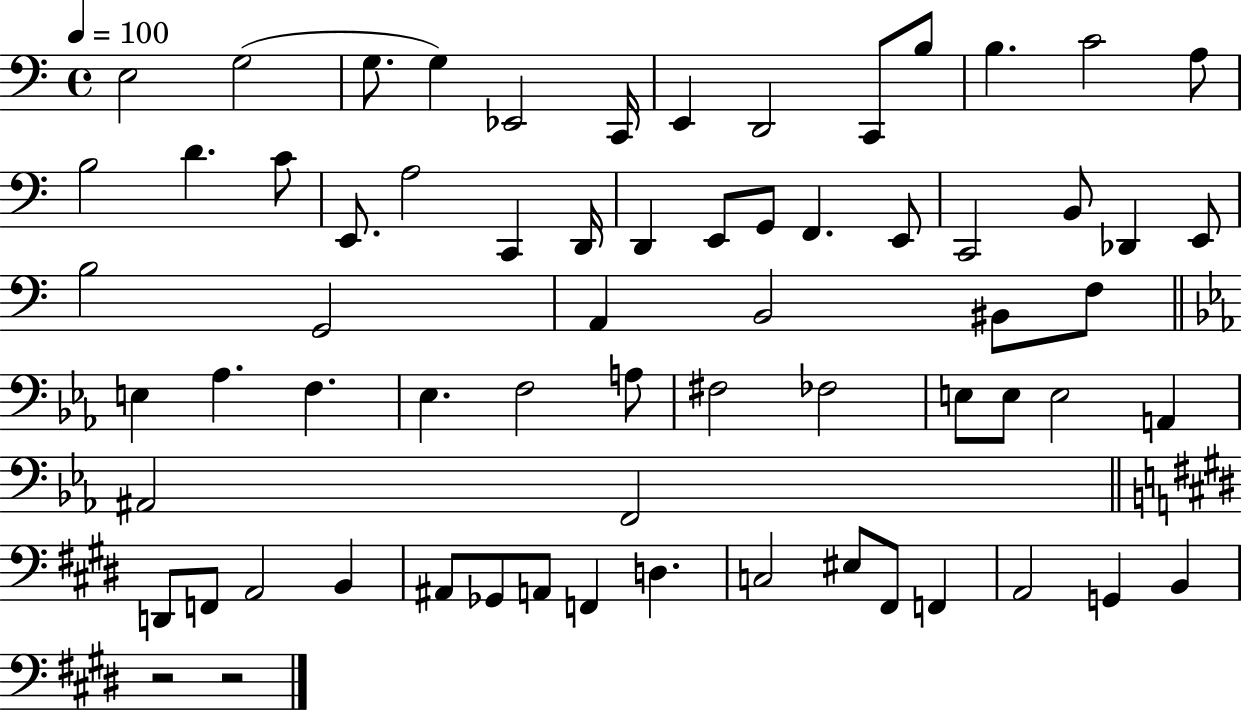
{
  \clef bass
  \time 4/4
  \defaultTimeSignature
  \key c \major
  \tempo 4 = 100
  e2 g2( | g8. g4) ees,2 c,16 | e,4 d,2 c,8 b8 | b4. c'2 a8 | \break b2 d'4. c'8 | e,8. a2 c,4 d,16 | d,4 e,8 g,8 f,4. e,8 | c,2 b,8 des,4 e,8 | \break b2 g,2 | a,4 b,2 bis,8 f8 | \bar "||" \break \key ees \major e4 aes4. f4. | ees4. f2 a8 | fis2 fes2 | e8 e8 e2 a,4 | \break ais,2 f,2 | \bar "||" \break \key e \major d,8 f,8 a,2 b,4 | ais,8 ges,8 a,8 f,4 d4. | c2 eis8 fis,8 f,4 | a,2 g,4 b,4 | \break r2 r2 | \bar "|."
}